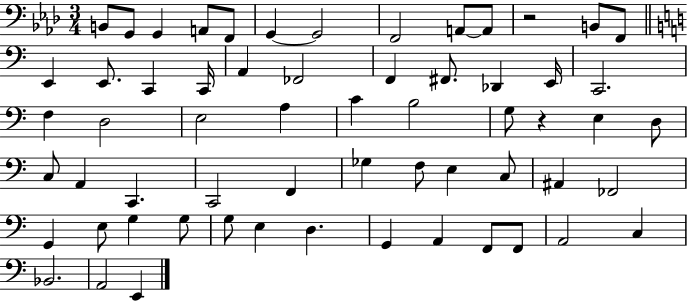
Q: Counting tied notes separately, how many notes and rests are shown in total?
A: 61